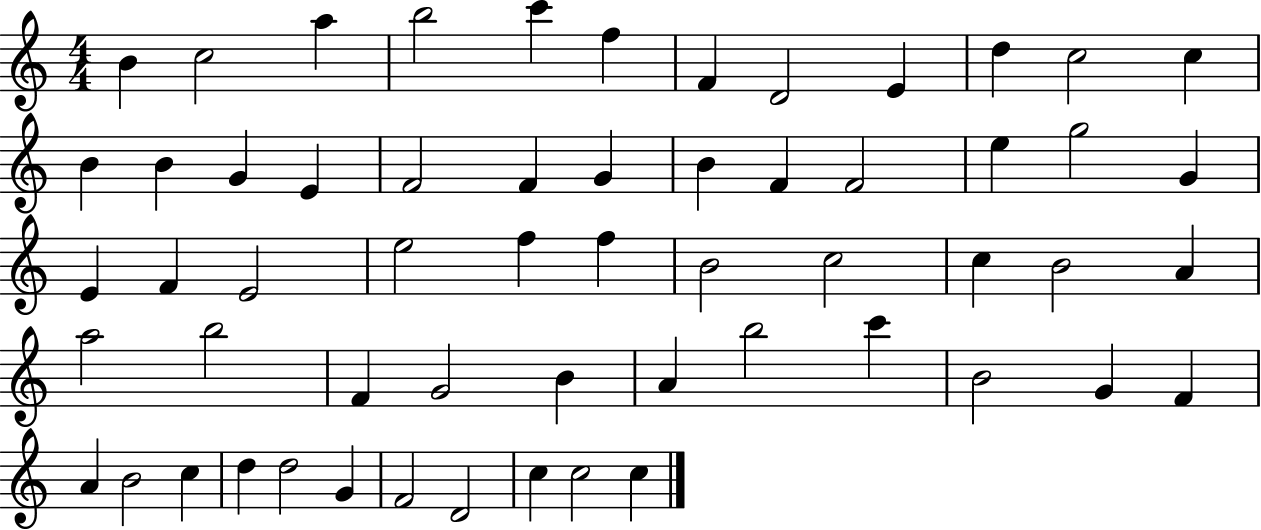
{
  \clef treble
  \numericTimeSignature
  \time 4/4
  \key c \major
  b'4 c''2 a''4 | b''2 c'''4 f''4 | f'4 d'2 e'4 | d''4 c''2 c''4 | \break b'4 b'4 g'4 e'4 | f'2 f'4 g'4 | b'4 f'4 f'2 | e''4 g''2 g'4 | \break e'4 f'4 e'2 | e''2 f''4 f''4 | b'2 c''2 | c''4 b'2 a'4 | \break a''2 b''2 | f'4 g'2 b'4 | a'4 b''2 c'''4 | b'2 g'4 f'4 | \break a'4 b'2 c''4 | d''4 d''2 g'4 | f'2 d'2 | c''4 c''2 c''4 | \break \bar "|."
}